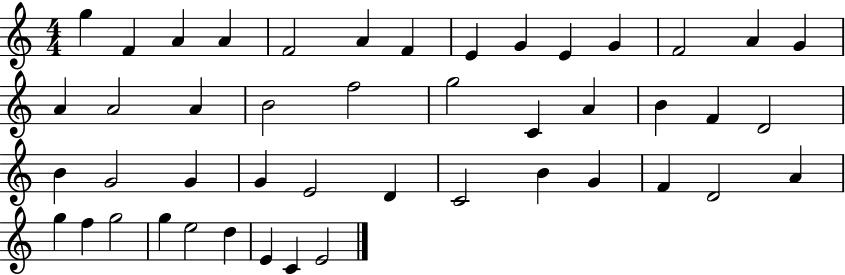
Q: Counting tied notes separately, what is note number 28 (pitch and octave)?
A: G4